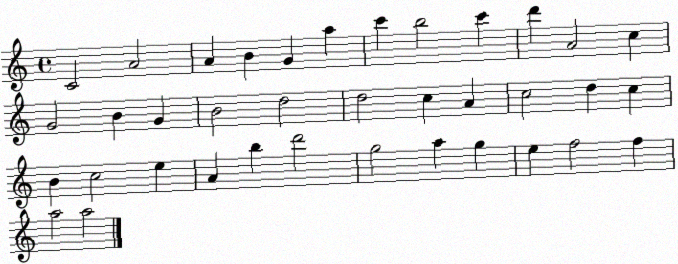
X:1
T:
M:C
L:1/8
K:C
C4 A4 | A2 B2 G2 a2 | c'2 b4 c'2 | d'2 A4 c2 |
G4 B2 G2 | B4 d4 | d4 c2 A2 | c4 d2 c2 |
B2 c4 e2 | A2 b2 d'4 | g4 a2 g2 | e2 f4 f2 |
a4 a4 |]